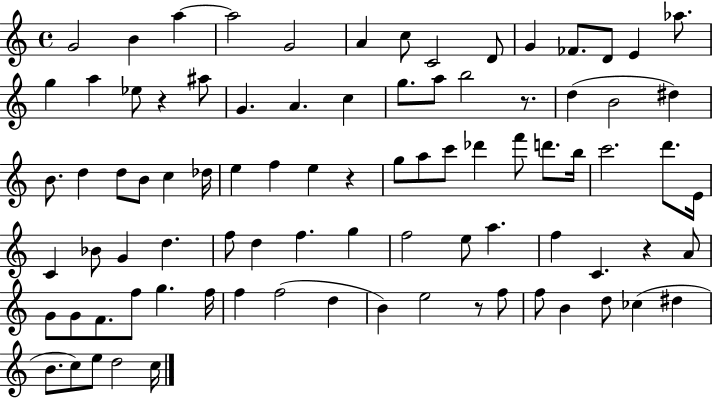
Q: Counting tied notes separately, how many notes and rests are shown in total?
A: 87